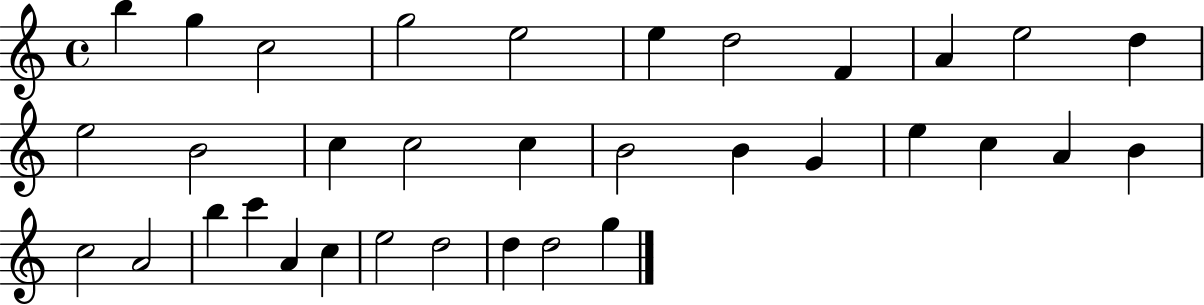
X:1
T:
M:C
L:1/8
K:C
b2 g2 c4 | g4 e4 | e2 d4 F2 | A2 e4 d2 |
e4 B4 | c2 c4 c2 | B4 B2 G2 | e2 c2 A2 B2 |
c4 A4 | b2 c'2 A2 c2 | e4 d4 | d2 d4 g2 |]